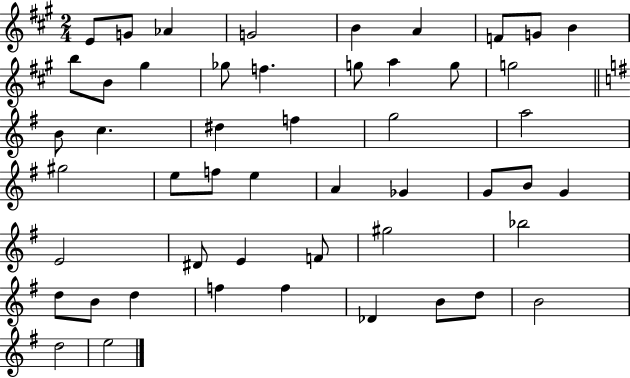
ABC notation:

X:1
T:
M:2/4
L:1/8
K:A
E =G _A2 | =G4 | B2 A2 | =F =G B2 |
b B g2 | _g =f3 | =g a2 =g | =g4 ||
K:G
B c3 | ^d2 =f2 | g4 | a4 |
^g4 | e =f e2 | A2 _G2 | G B G2 |
E4 | ^D E2 =F | ^g4 | _b4 |
d B d2 | =f2 =f2 | _D2 B =d | B4 |
d4 | e4 |]